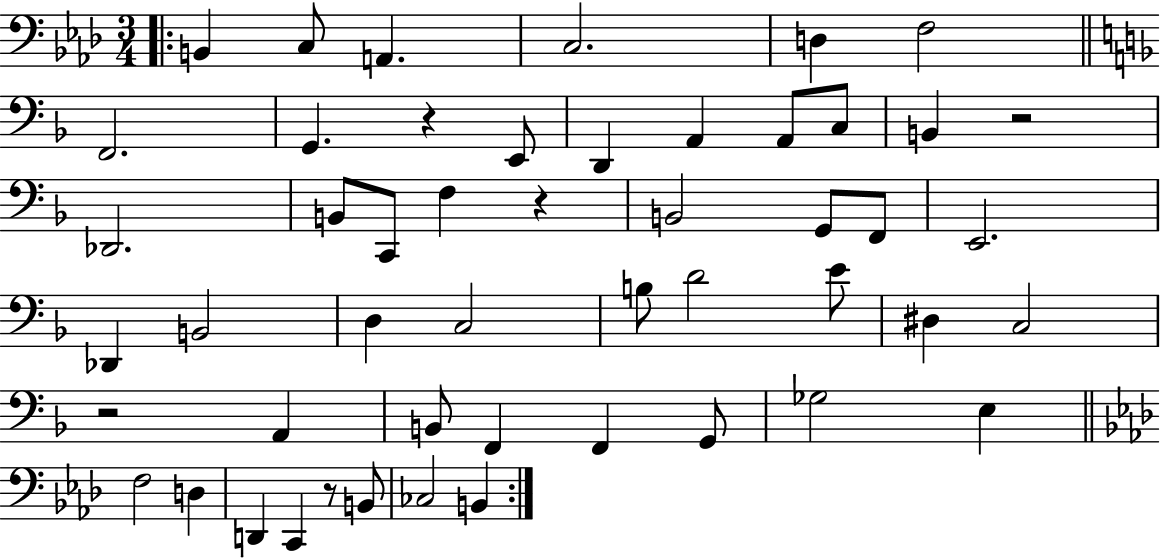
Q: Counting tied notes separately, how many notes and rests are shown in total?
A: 50